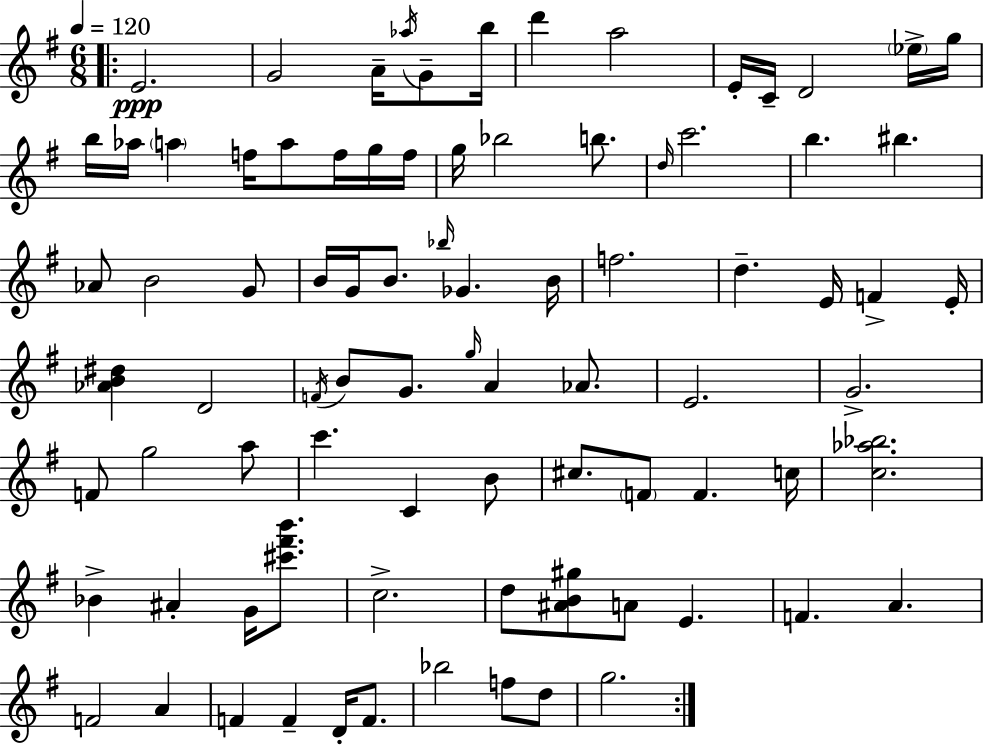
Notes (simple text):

E4/h. G4/h A4/s {Ab5/s} G4/e B5/s D6/q A5/h E4/s C4/s D4/h Eb5/s G5/s B5/s Ab5/s A5/q F5/s A5/e F5/s G5/s F5/s G5/s Bb5/h B5/e. {D5/s} C6/h. B5/q. B#5/q. Ab4/e B4/h G4/e B4/s G4/s B4/e. {Bb5/s} Gb4/q. B4/s F5/h. D5/q. E4/s F4/q E4/s [Ab4,B4,D#5]/q D4/h {F4/s} B4/e G4/e. {G5/s} A4/q Ab4/e. E4/h. G4/h. F4/e G5/h A5/e C6/q. C4/q B4/e C#5/e. F4/e F4/q. C5/s [C5,Ab5,Bb5]/h. Bb4/q A#4/q G4/s [C#6,F#6,B6]/e. C5/h. D5/e [A#4,B4,G#5]/e A4/e E4/q. F4/q. A4/q. F4/h A4/q F4/q F4/q D4/s F4/e. Bb5/h F5/e D5/e G5/h.